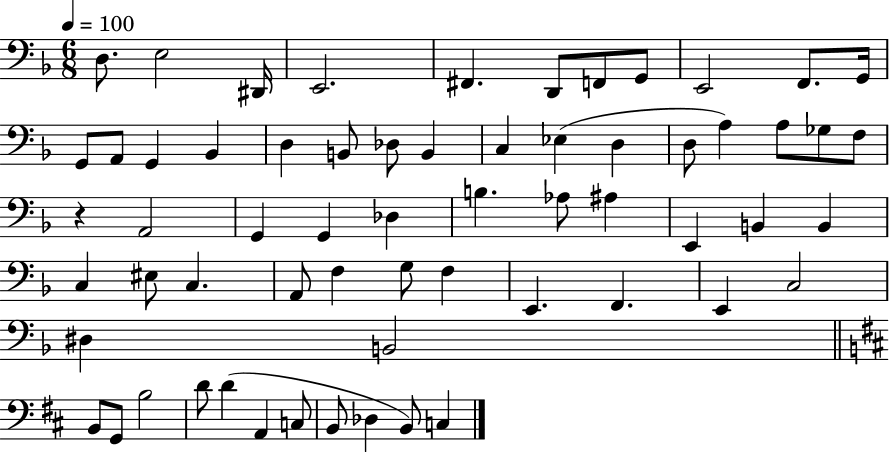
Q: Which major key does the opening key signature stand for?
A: F major